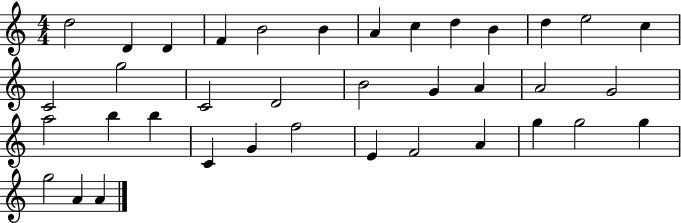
D5/h D4/q D4/q F4/q B4/h B4/q A4/q C5/q D5/q B4/q D5/q E5/h C5/q C4/h G5/h C4/h D4/h B4/h G4/q A4/q A4/h G4/h A5/h B5/q B5/q C4/q G4/q F5/h E4/q F4/h A4/q G5/q G5/h G5/q G5/h A4/q A4/q